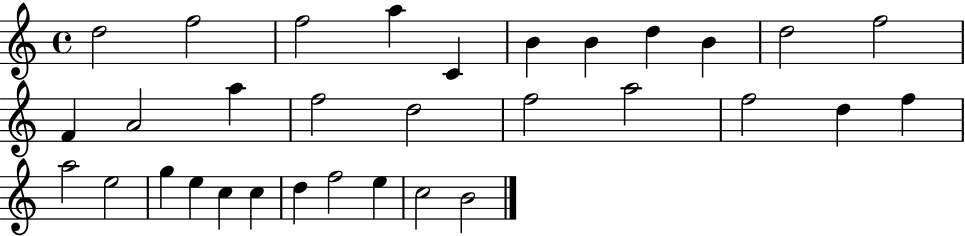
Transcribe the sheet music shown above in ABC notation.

X:1
T:
M:C
L:1/8
K:C
d4 f4 | f4 a2 C2 | B2 B2 d2 B2 | d4 f4 |
F2 A4 a2 | f4 d4 | f4 a4 | f4 d2 f2 |
a4 e4 | g2 e2 c2 c2 | d2 f4 e2 | c4 B4 |]